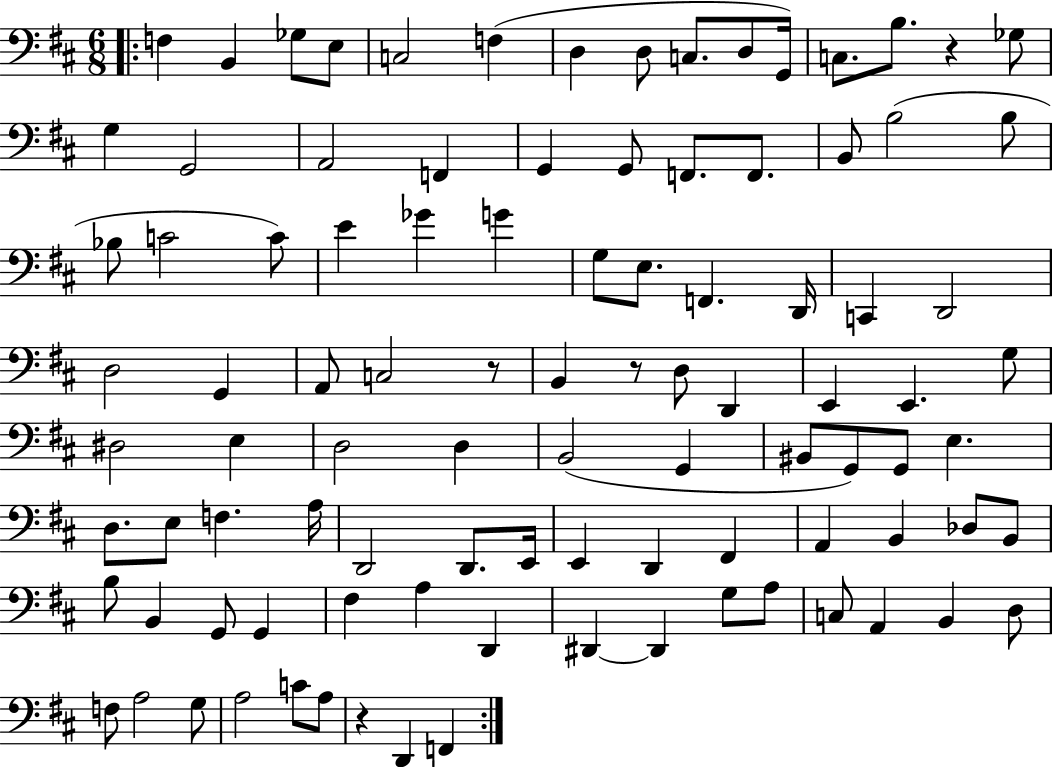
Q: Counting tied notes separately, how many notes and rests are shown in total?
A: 98